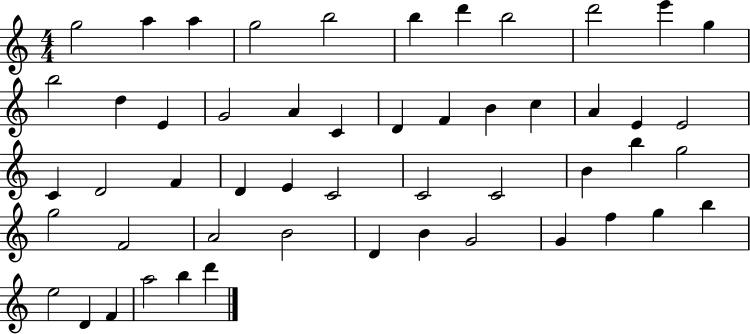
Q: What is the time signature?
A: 4/4